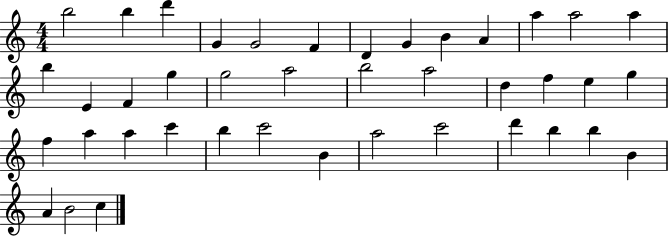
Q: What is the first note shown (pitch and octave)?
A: B5